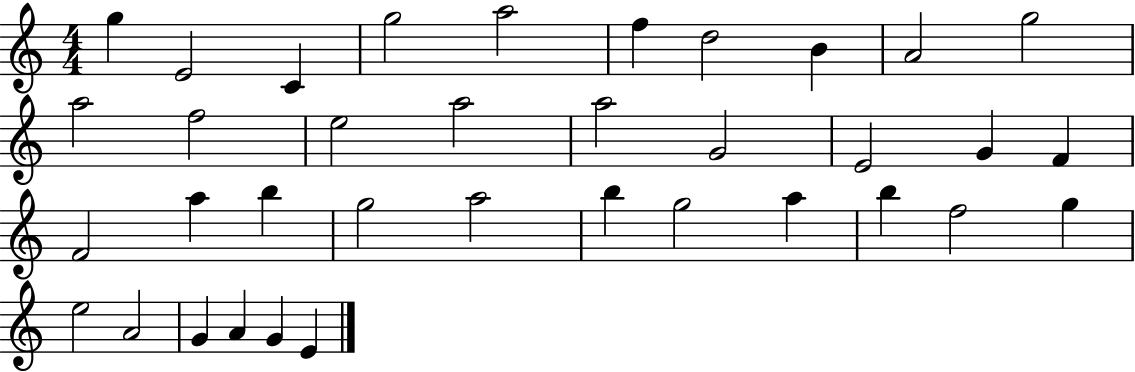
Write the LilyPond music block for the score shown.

{
  \clef treble
  \numericTimeSignature
  \time 4/4
  \key c \major
  g''4 e'2 c'4 | g''2 a''2 | f''4 d''2 b'4 | a'2 g''2 | \break a''2 f''2 | e''2 a''2 | a''2 g'2 | e'2 g'4 f'4 | \break f'2 a''4 b''4 | g''2 a''2 | b''4 g''2 a''4 | b''4 f''2 g''4 | \break e''2 a'2 | g'4 a'4 g'4 e'4 | \bar "|."
}